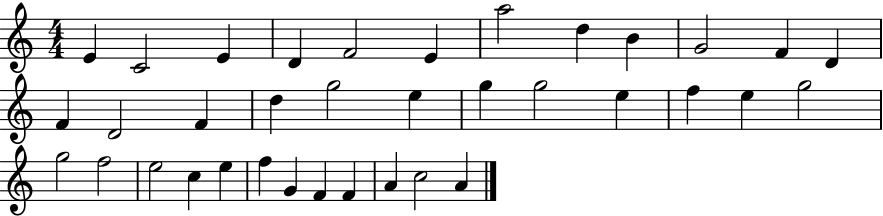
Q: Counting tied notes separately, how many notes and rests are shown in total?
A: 36